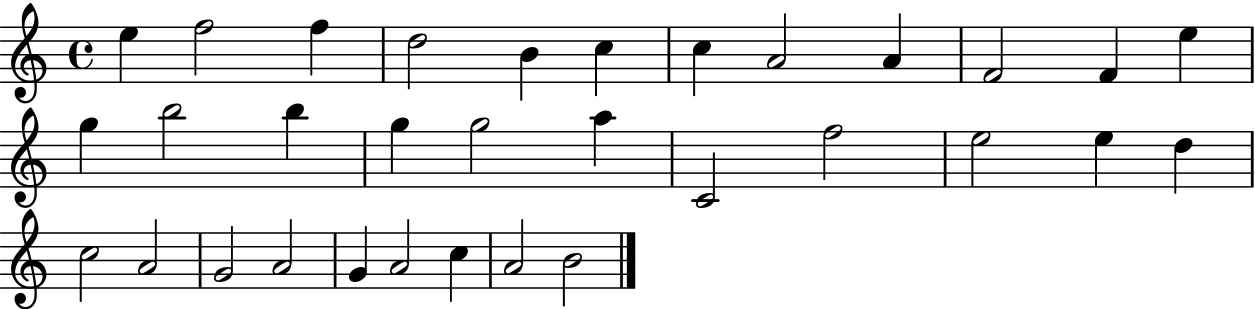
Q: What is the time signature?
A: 4/4